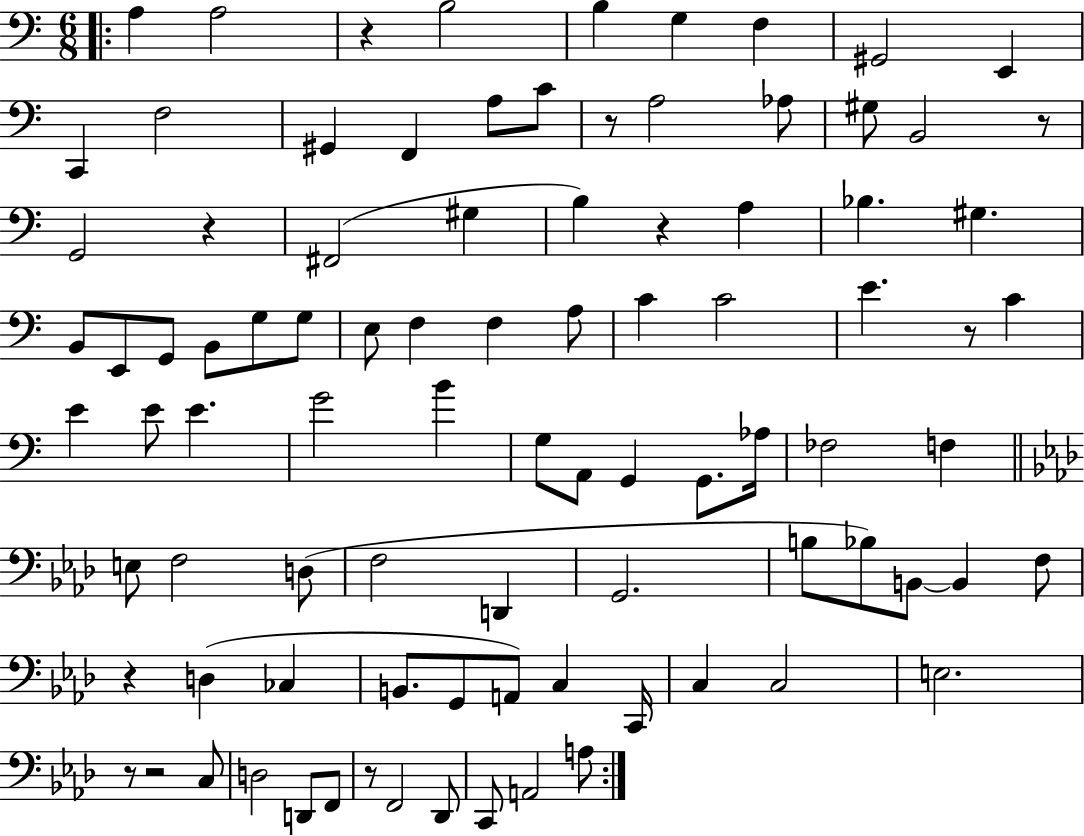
A3/q A3/h R/q B3/h B3/q G3/q F3/q G#2/h E2/q C2/q F3/h G#2/q F2/q A3/e C4/e R/e A3/h Ab3/e G#3/e B2/h R/e G2/h R/q F#2/h G#3/q B3/q R/q A3/q Bb3/q. G#3/q. B2/e E2/e G2/e B2/e G3/e G3/e E3/e F3/q F3/q A3/e C4/q C4/h E4/q. R/e C4/q E4/q E4/e E4/q. G4/h B4/q G3/e A2/e G2/q G2/e. Ab3/s Fb3/h F3/q E3/e F3/h D3/e F3/h D2/q G2/h. B3/e Bb3/e B2/e B2/q F3/e R/q D3/q Cb3/q B2/e. G2/e A2/e C3/q C2/s C3/q C3/h E3/h. R/e R/h C3/e D3/h D2/e F2/e R/e F2/h Db2/e C2/e A2/h A3/e